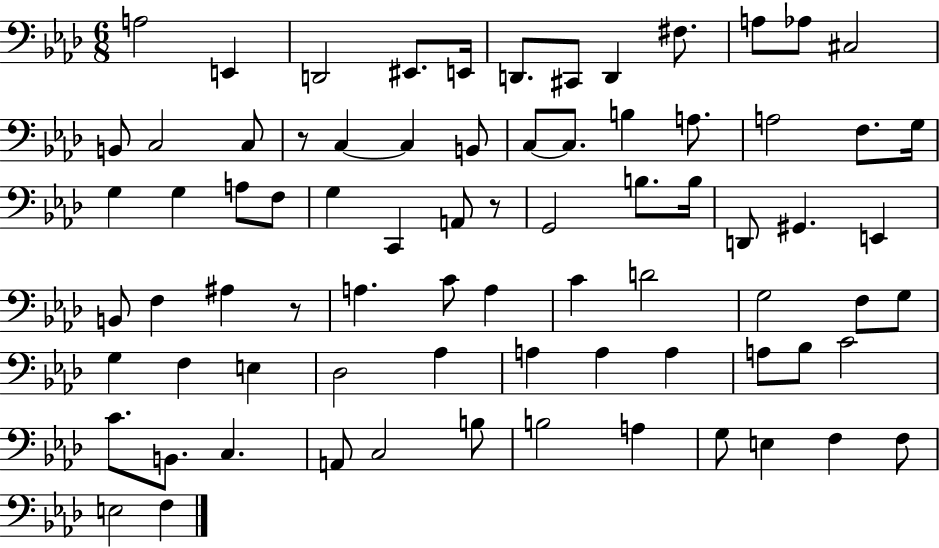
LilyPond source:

{
  \clef bass
  \numericTimeSignature
  \time 6/8
  \key aes \major
  a2 e,4 | d,2 eis,8. e,16 | d,8. cis,8 d,4 fis8. | a8 aes8 cis2 | \break b,8 c2 c8 | r8 c4~ c4 b,8 | c8~ c8. b4 a8. | a2 f8. g16 | \break g4 g4 a8 f8 | g4 c,4 a,8 r8 | g,2 b8. b16 | d,8 gis,4. e,4 | \break b,8 f4 ais4 r8 | a4. c'8 a4 | c'4 d'2 | g2 f8 g8 | \break g4 f4 e4 | des2 aes4 | a4 a4 a4 | a8 bes8 c'2 | \break c'8. b,8. c4. | a,8 c2 b8 | b2 a4 | g8 e4 f4 f8 | \break e2 f4 | \bar "|."
}